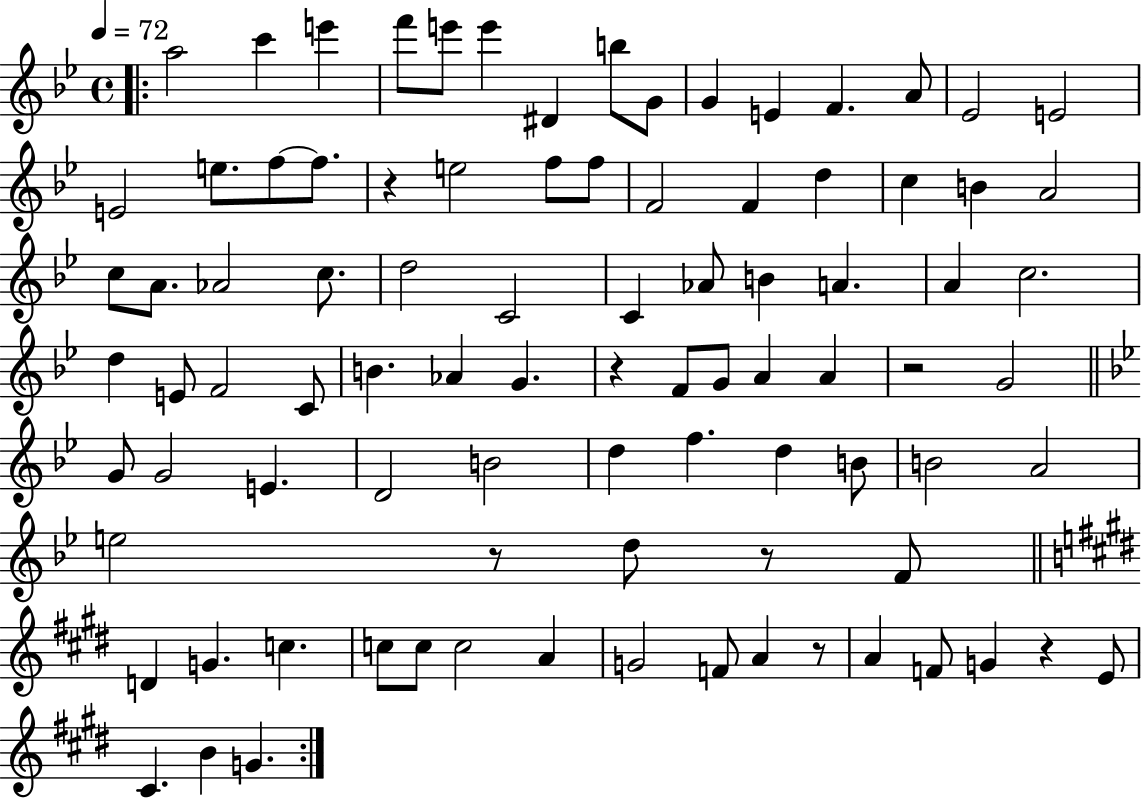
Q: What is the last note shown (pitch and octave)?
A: G4